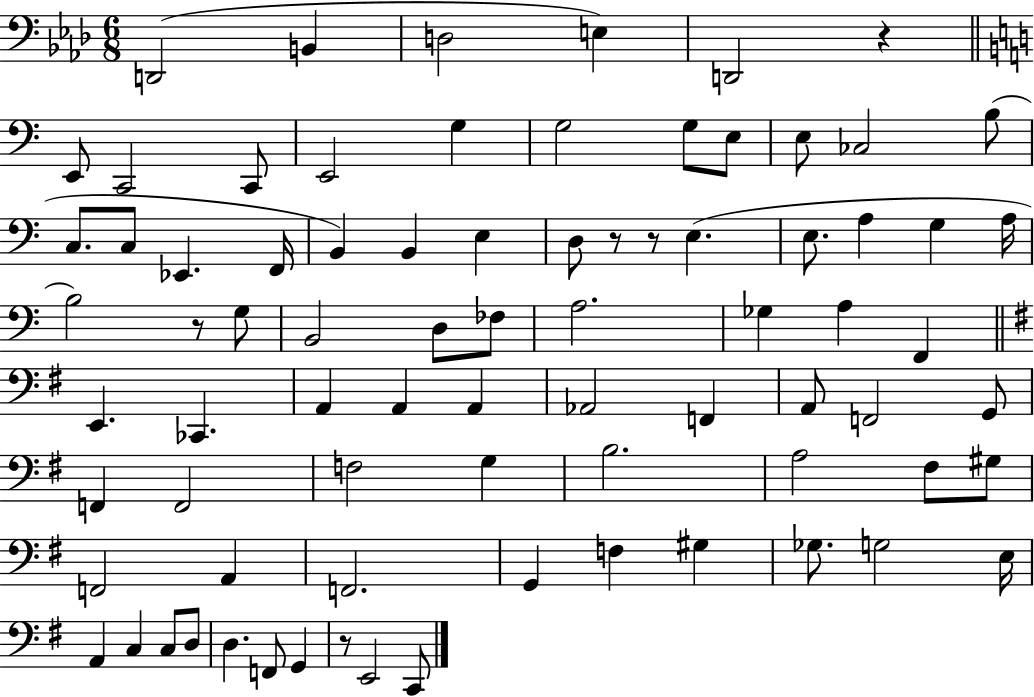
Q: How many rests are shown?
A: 5